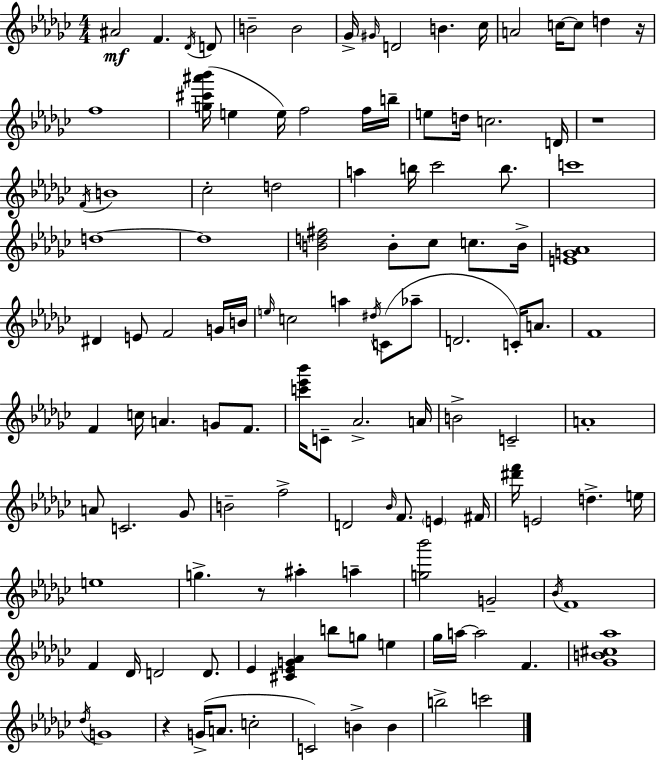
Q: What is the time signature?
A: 4/4